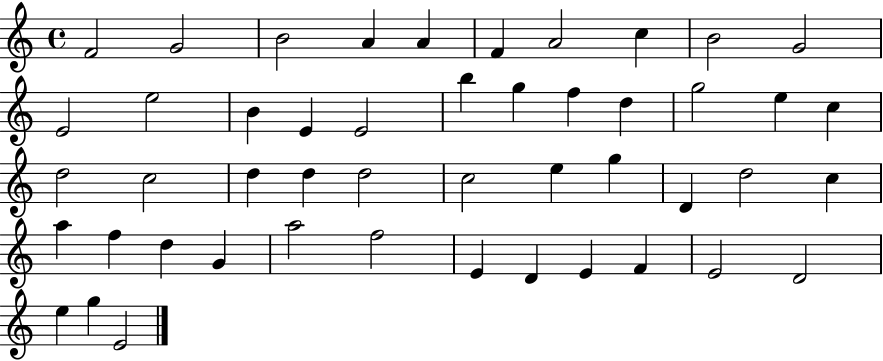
X:1
T:
M:C
L:1/8
K:C
F4 G4 | B4 A2 A2 | F2 A4 c2 | B4 G4 |
E4 e4 | B2 E2 E4 | b2 g2 f2 d2 | g4 e2 c2 |
d4 c4 | d2 d2 d4 | c4 e2 g2 | D2 d4 c2 |
a2 f2 d2 G2 | a4 f4 | E2 D2 E2 F2 | E4 D4 |
e2 g2 E4 |]